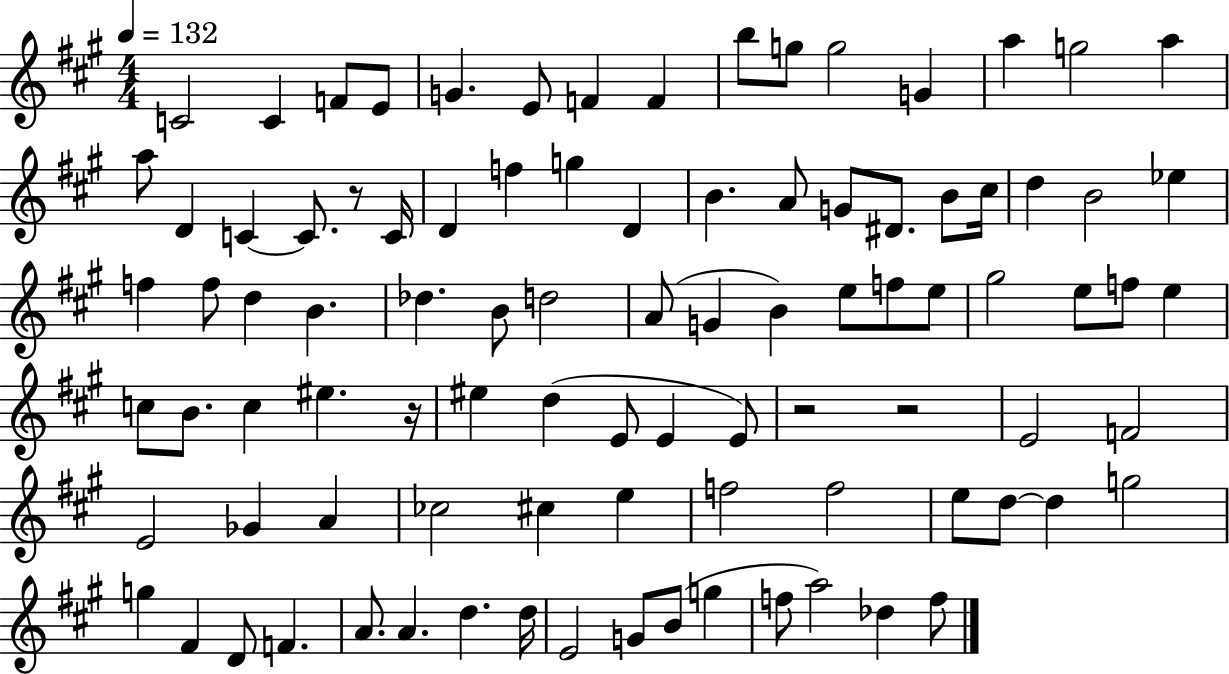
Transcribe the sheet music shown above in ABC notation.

X:1
T:
M:4/4
L:1/8
Q:1/4=132
K:A
=C4 =C2 =F E | =G3 E =F2 =F2 | b =g =g4 =G2 | a2 =g4 a2 |
a D2 =C2- =C3/2 z =C/2 | D2 =f2 =g2 D2 | B3 A =G ^D3/2 B c/2 | d2 B4 _e2 |
=f2 =f d2 B3 | _d3 B =d4 | (A =G2 B2) e =f e | g4 e =f e2 |
=c B3/2 =c2 ^e3 z/2 | ^e2 (d2 =E =E2 =E) | z4 z4 | E4 =F4 |
E4 _G2 A2 | _c4 ^c2 e2 | =f4 =f4 | e d- d2 =g4 |
=g2 F2 D =F3 | A3/2 A3 d3 d/2 | E4 =G (B =g2 | =f a4) _d2 =f |]